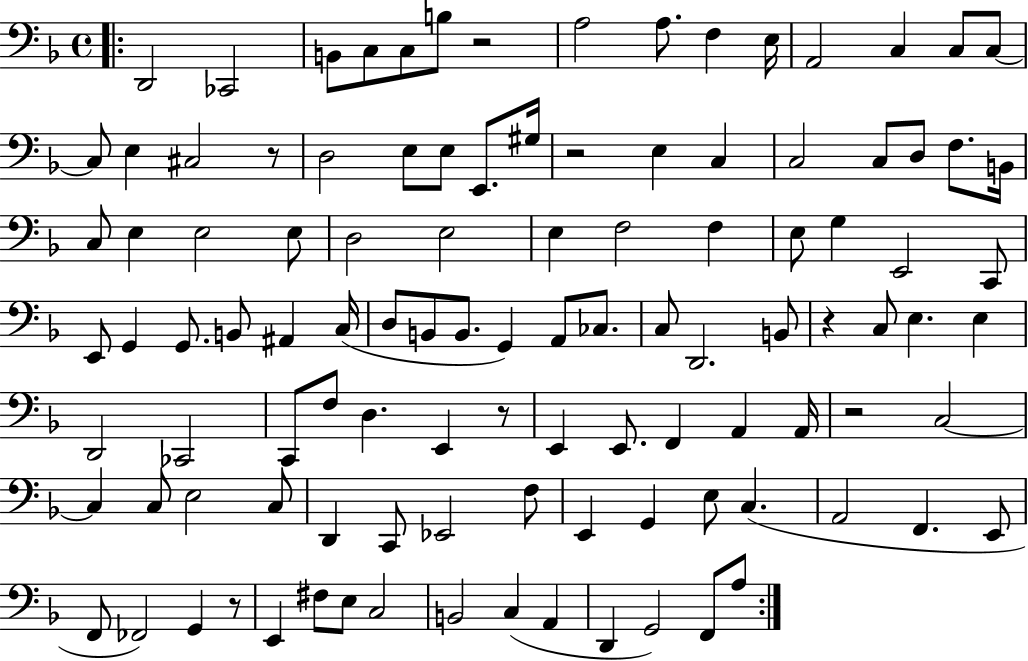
{
  \clef bass
  \time 4/4
  \defaultTimeSignature
  \key f \major
  \repeat volta 2 { \bar ".|:" d,2 ces,2 | b,8 c8 c8 b8 r2 | a2 a8. f4 e16 | a,2 c4 c8 c8~ | \break c8 e4 cis2 r8 | d2 e8 e8 e,8. gis16 | r2 e4 c4 | c2 c8 d8 f8. b,16 | \break c8 e4 e2 e8 | d2 e2 | e4 f2 f4 | e8 g4 e,2 c,8 | \break e,8 g,4 g,8. b,8 ais,4 c16( | d8 b,8 b,8. g,4) a,8 ces8. | c8 d,2. b,8 | r4 c8 e4. e4 | \break d,2 ces,2 | c,8 f8 d4. e,4 r8 | e,4 e,8. f,4 a,4 a,16 | r2 c2~ | \break c4 c8 e2 c8 | d,4 c,8 ees,2 f8 | e,4 g,4 e8 c4.( | a,2 f,4. e,8 | \break f,8 fes,2) g,4 r8 | e,4 fis8 e8 c2 | b,2 c4( a,4 | d,4 g,2) f,8 a8 | \break }
}